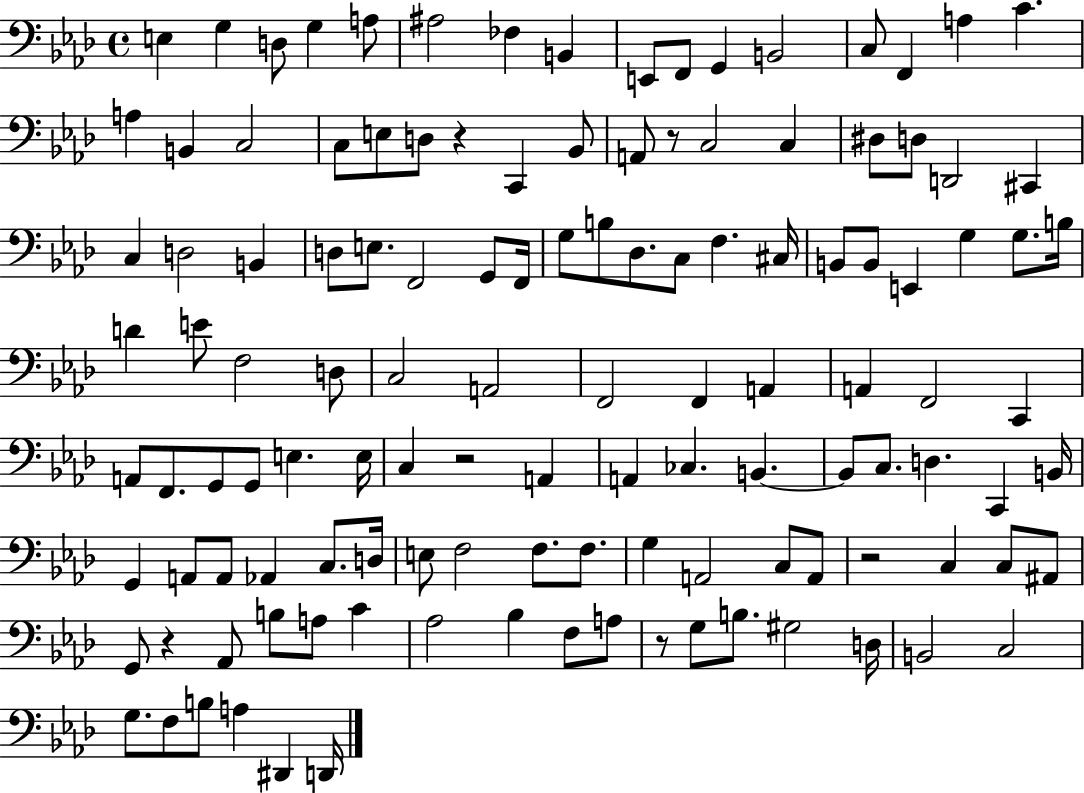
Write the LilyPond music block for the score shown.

{
  \clef bass
  \time 4/4
  \defaultTimeSignature
  \key aes \major
  e4 g4 d8 g4 a8 | ais2 fes4 b,4 | e,8 f,8 g,4 b,2 | c8 f,4 a4 c'4. | \break a4 b,4 c2 | c8 e8 d8 r4 c,4 bes,8 | a,8 r8 c2 c4 | dis8 d8 d,2 cis,4 | \break c4 d2 b,4 | d8 e8. f,2 g,8 f,16 | g8 b8 des8. c8 f4. cis16 | b,8 b,8 e,4 g4 g8. b16 | \break d'4 e'8 f2 d8 | c2 a,2 | f,2 f,4 a,4 | a,4 f,2 c,4 | \break a,8 f,8. g,8 g,8 e4. e16 | c4 r2 a,4 | a,4 ces4. b,4.~ | b,8 c8. d4. c,4 b,16 | \break g,4 a,8 a,8 aes,4 c8. d16 | e8 f2 f8. f8. | g4 a,2 c8 a,8 | r2 c4 c8 ais,8 | \break g,8 r4 aes,8 b8 a8 c'4 | aes2 bes4 f8 a8 | r8 g8 b8. gis2 d16 | b,2 c2 | \break g8. f8 b8 a4 dis,4 d,16 | \bar "|."
}